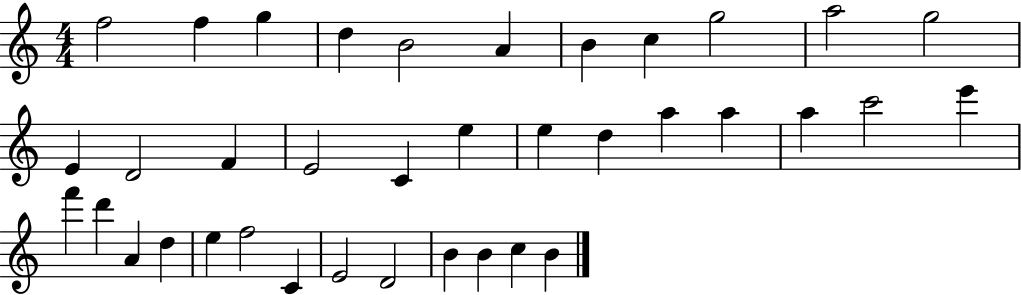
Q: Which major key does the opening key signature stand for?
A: C major